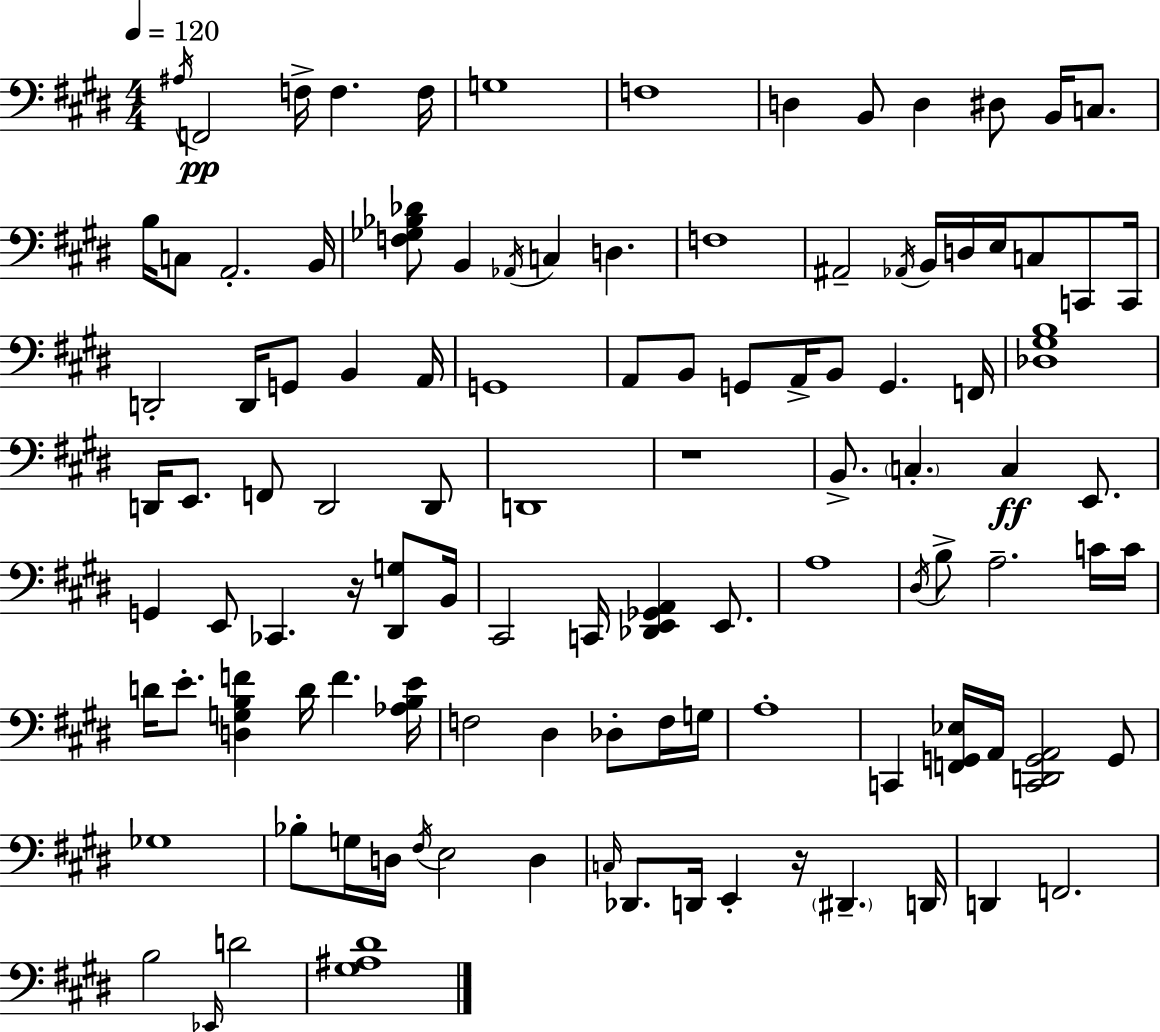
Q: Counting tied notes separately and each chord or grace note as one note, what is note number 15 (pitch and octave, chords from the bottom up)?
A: C3